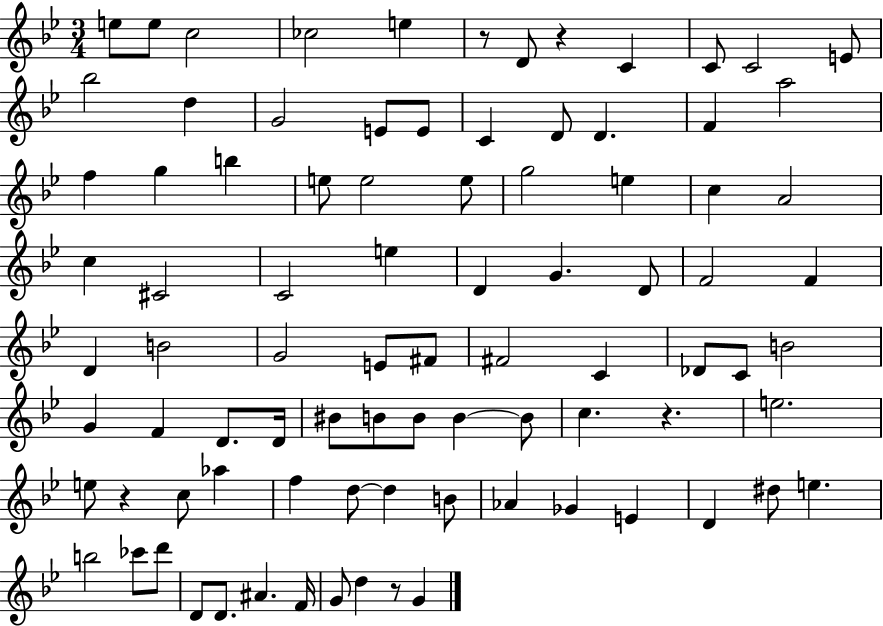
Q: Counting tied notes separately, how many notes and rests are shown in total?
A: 88